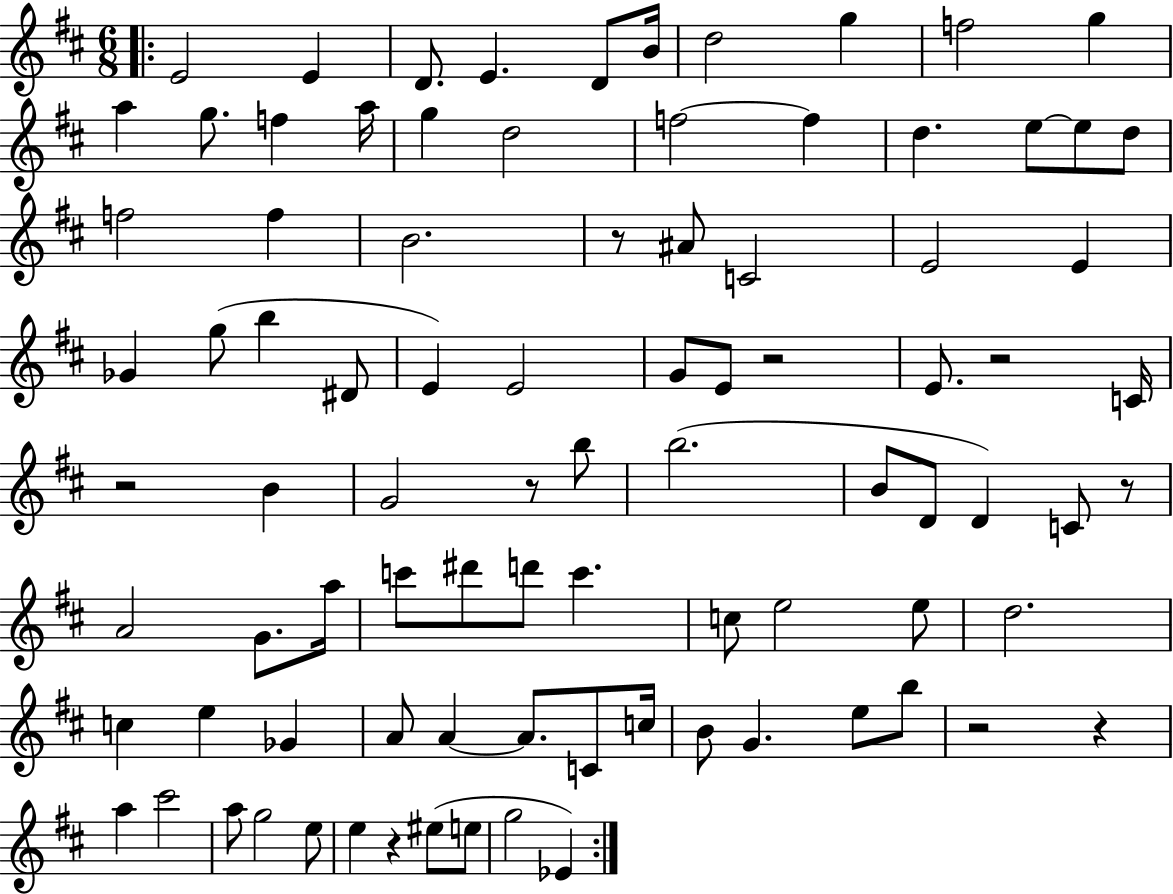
{
  \clef treble
  \numericTimeSignature
  \time 6/8
  \key d \major
  \repeat volta 2 { \bar ".|:" e'2 e'4 | d'8. e'4. d'8 b'16 | d''2 g''4 | f''2 g''4 | \break a''4 g''8. f''4 a''16 | g''4 d''2 | f''2~ f''4 | d''4. e''8~ e''8 d''8 | \break f''2 f''4 | b'2. | r8 ais'8 c'2 | e'2 e'4 | \break ges'4 g''8( b''4 dis'8 | e'4) e'2 | g'8 e'8 r2 | e'8. r2 c'16 | \break r2 b'4 | g'2 r8 b''8 | b''2.( | b'8 d'8 d'4) c'8 r8 | \break a'2 g'8. a''16 | c'''8 dis'''8 d'''8 c'''4. | c''8 e''2 e''8 | d''2. | \break c''4 e''4 ges'4 | a'8 a'4~ a'8. c'8 c''16 | b'8 g'4. e''8 b''8 | r2 r4 | \break a''4 cis'''2 | a''8 g''2 e''8 | e''4 r4 eis''8( e''8 | g''2 ees'4) | \break }
}